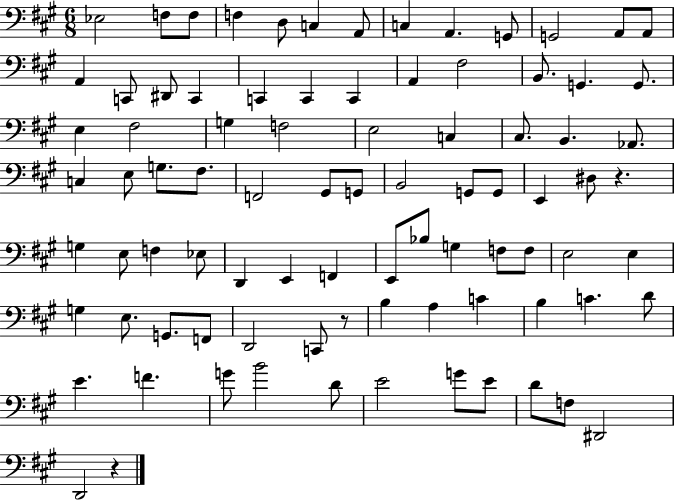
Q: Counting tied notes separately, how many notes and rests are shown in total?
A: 87